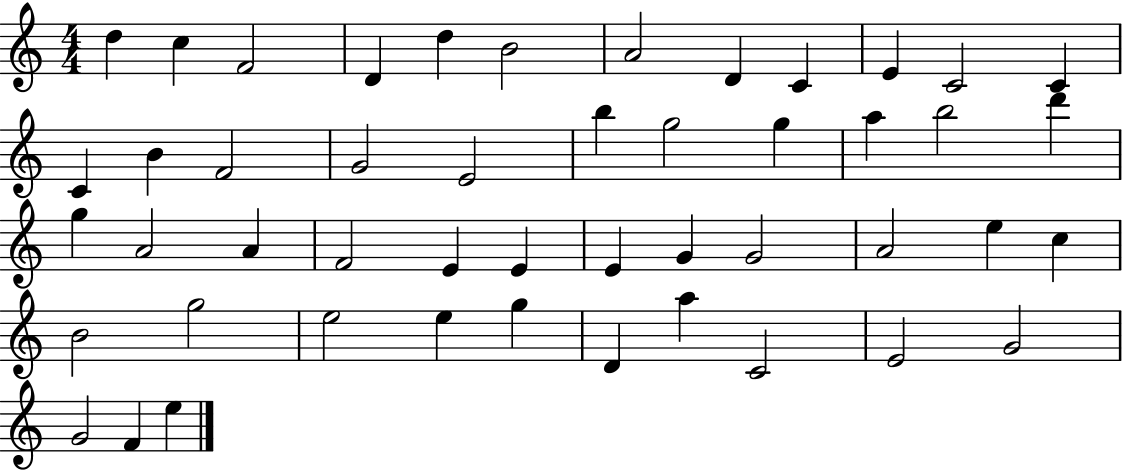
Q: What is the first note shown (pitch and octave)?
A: D5